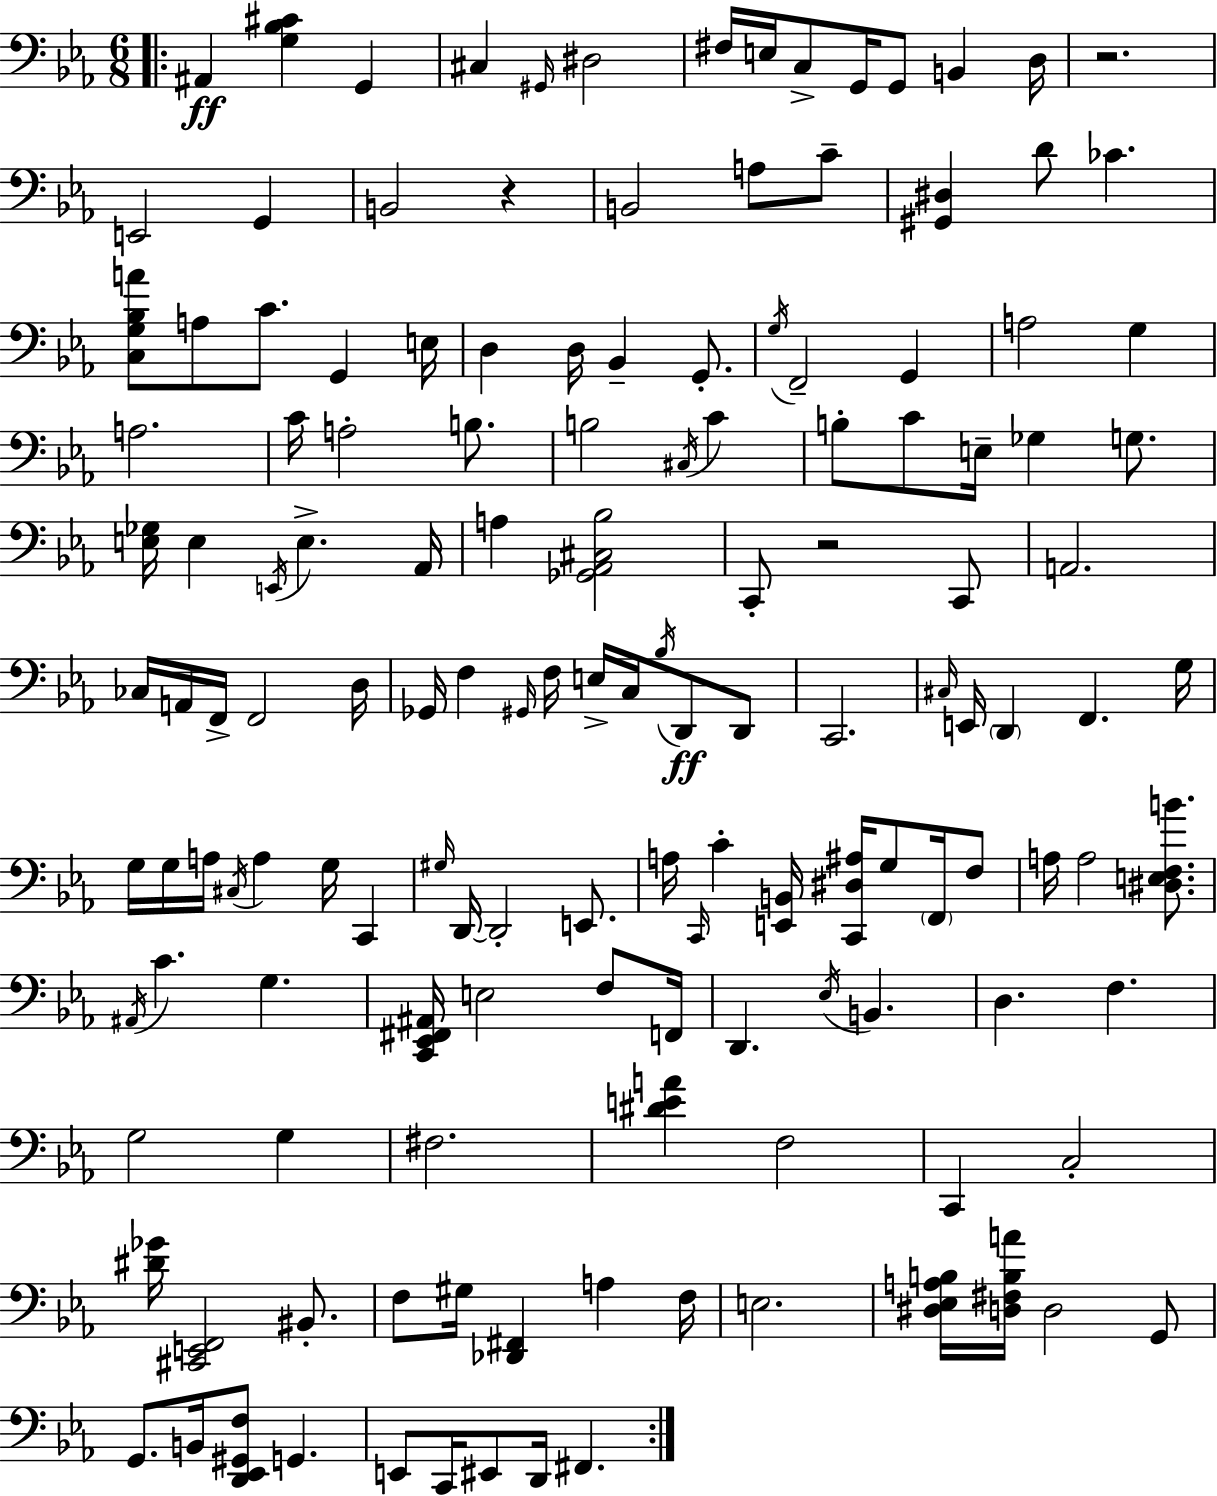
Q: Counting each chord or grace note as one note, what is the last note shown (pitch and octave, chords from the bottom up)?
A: F#2